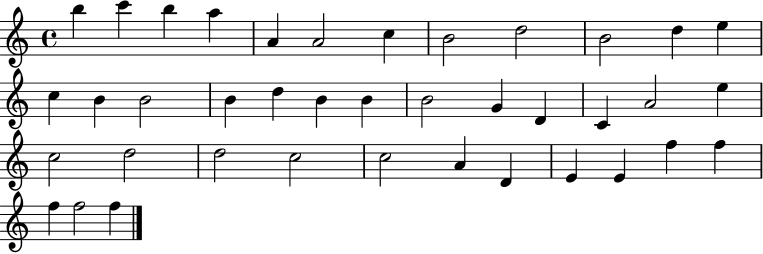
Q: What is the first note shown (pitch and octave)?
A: B5